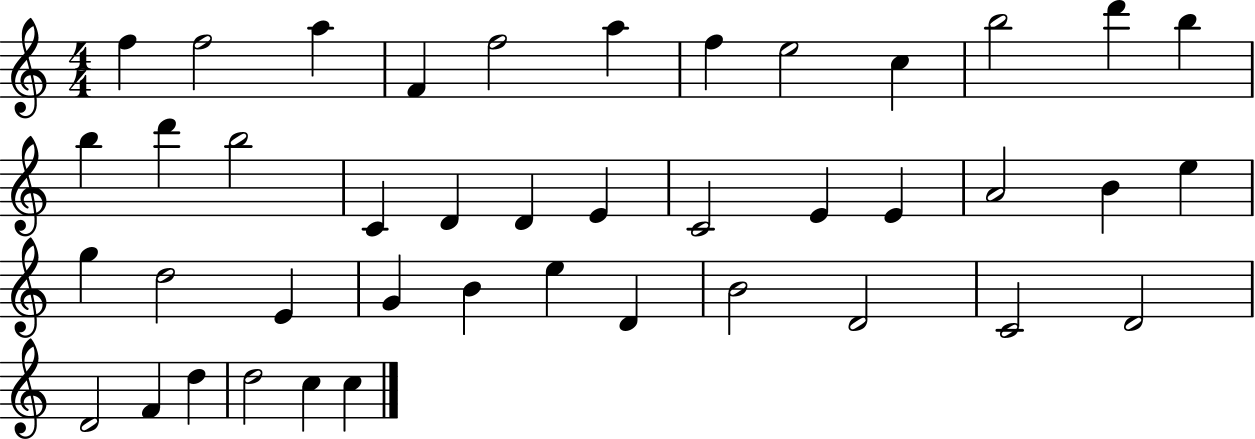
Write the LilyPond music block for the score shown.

{
  \clef treble
  \numericTimeSignature
  \time 4/4
  \key c \major
  f''4 f''2 a''4 | f'4 f''2 a''4 | f''4 e''2 c''4 | b''2 d'''4 b''4 | \break b''4 d'''4 b''2 | c'4 d'4 d'4 e'4 | c'2 e'4 e'4 | a'2 b'4 e''4 | \break g''4 d''2 e'4 | g'4 b'4 e''4 d'4 | b'2 d'2 | c'2 d'2 | \break d'2 f'4 d''4 | d''2 c''4 c''4 | \bar "|."
}